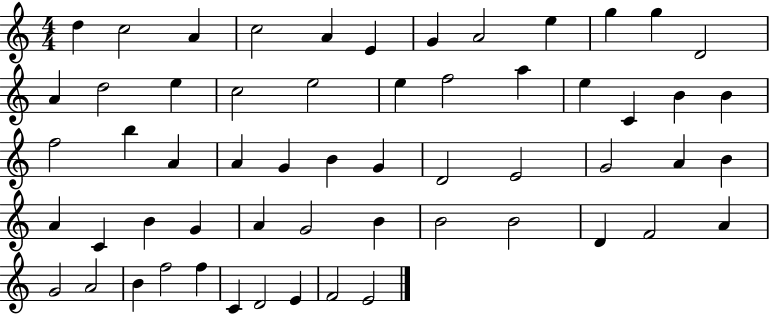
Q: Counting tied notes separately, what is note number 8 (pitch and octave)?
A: A4